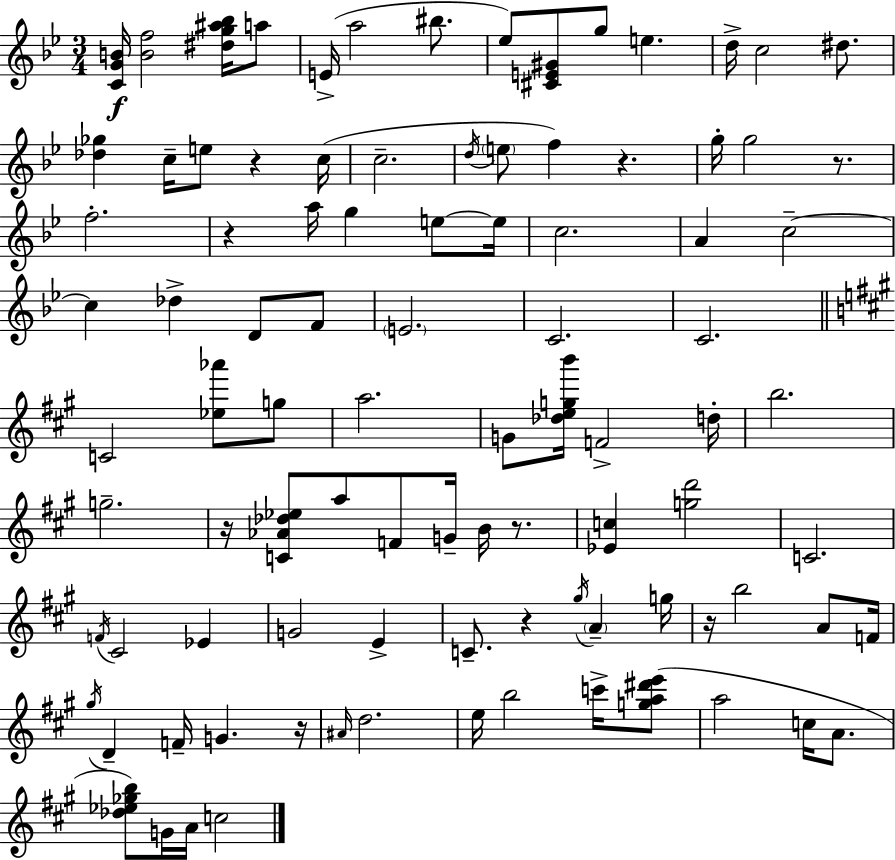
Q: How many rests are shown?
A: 9